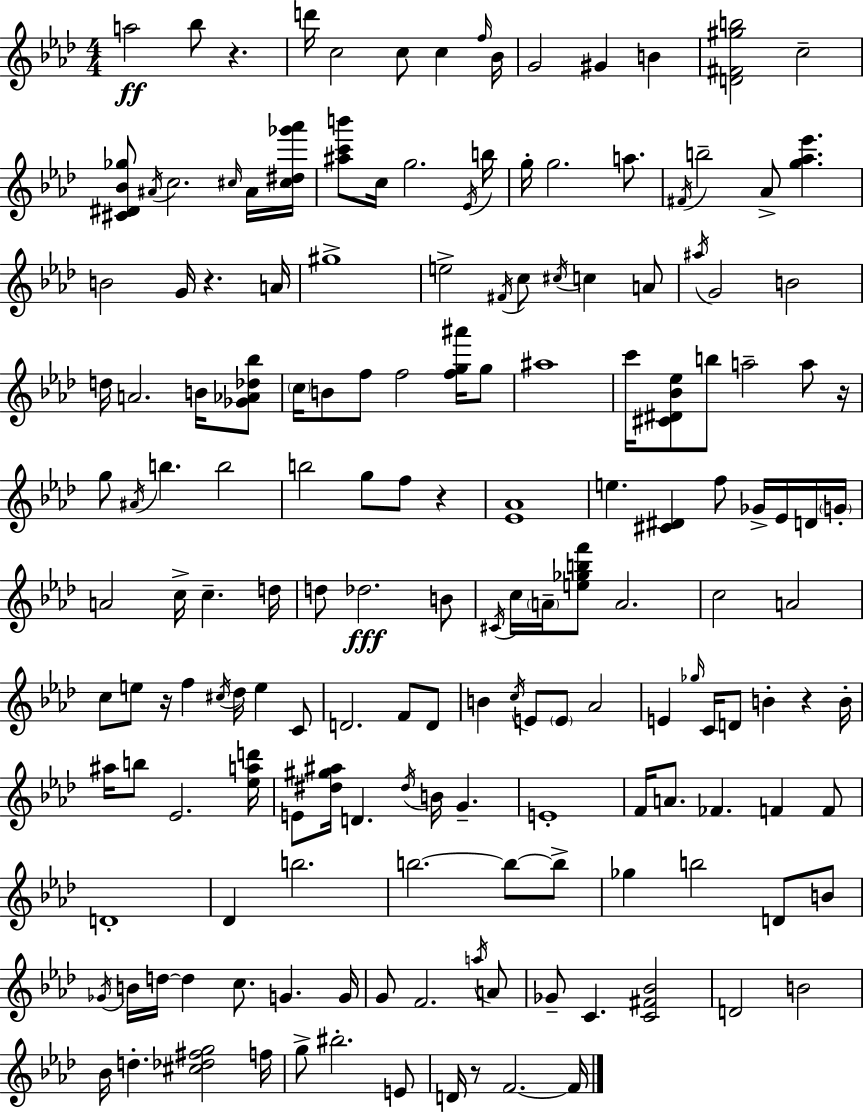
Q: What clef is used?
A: treble